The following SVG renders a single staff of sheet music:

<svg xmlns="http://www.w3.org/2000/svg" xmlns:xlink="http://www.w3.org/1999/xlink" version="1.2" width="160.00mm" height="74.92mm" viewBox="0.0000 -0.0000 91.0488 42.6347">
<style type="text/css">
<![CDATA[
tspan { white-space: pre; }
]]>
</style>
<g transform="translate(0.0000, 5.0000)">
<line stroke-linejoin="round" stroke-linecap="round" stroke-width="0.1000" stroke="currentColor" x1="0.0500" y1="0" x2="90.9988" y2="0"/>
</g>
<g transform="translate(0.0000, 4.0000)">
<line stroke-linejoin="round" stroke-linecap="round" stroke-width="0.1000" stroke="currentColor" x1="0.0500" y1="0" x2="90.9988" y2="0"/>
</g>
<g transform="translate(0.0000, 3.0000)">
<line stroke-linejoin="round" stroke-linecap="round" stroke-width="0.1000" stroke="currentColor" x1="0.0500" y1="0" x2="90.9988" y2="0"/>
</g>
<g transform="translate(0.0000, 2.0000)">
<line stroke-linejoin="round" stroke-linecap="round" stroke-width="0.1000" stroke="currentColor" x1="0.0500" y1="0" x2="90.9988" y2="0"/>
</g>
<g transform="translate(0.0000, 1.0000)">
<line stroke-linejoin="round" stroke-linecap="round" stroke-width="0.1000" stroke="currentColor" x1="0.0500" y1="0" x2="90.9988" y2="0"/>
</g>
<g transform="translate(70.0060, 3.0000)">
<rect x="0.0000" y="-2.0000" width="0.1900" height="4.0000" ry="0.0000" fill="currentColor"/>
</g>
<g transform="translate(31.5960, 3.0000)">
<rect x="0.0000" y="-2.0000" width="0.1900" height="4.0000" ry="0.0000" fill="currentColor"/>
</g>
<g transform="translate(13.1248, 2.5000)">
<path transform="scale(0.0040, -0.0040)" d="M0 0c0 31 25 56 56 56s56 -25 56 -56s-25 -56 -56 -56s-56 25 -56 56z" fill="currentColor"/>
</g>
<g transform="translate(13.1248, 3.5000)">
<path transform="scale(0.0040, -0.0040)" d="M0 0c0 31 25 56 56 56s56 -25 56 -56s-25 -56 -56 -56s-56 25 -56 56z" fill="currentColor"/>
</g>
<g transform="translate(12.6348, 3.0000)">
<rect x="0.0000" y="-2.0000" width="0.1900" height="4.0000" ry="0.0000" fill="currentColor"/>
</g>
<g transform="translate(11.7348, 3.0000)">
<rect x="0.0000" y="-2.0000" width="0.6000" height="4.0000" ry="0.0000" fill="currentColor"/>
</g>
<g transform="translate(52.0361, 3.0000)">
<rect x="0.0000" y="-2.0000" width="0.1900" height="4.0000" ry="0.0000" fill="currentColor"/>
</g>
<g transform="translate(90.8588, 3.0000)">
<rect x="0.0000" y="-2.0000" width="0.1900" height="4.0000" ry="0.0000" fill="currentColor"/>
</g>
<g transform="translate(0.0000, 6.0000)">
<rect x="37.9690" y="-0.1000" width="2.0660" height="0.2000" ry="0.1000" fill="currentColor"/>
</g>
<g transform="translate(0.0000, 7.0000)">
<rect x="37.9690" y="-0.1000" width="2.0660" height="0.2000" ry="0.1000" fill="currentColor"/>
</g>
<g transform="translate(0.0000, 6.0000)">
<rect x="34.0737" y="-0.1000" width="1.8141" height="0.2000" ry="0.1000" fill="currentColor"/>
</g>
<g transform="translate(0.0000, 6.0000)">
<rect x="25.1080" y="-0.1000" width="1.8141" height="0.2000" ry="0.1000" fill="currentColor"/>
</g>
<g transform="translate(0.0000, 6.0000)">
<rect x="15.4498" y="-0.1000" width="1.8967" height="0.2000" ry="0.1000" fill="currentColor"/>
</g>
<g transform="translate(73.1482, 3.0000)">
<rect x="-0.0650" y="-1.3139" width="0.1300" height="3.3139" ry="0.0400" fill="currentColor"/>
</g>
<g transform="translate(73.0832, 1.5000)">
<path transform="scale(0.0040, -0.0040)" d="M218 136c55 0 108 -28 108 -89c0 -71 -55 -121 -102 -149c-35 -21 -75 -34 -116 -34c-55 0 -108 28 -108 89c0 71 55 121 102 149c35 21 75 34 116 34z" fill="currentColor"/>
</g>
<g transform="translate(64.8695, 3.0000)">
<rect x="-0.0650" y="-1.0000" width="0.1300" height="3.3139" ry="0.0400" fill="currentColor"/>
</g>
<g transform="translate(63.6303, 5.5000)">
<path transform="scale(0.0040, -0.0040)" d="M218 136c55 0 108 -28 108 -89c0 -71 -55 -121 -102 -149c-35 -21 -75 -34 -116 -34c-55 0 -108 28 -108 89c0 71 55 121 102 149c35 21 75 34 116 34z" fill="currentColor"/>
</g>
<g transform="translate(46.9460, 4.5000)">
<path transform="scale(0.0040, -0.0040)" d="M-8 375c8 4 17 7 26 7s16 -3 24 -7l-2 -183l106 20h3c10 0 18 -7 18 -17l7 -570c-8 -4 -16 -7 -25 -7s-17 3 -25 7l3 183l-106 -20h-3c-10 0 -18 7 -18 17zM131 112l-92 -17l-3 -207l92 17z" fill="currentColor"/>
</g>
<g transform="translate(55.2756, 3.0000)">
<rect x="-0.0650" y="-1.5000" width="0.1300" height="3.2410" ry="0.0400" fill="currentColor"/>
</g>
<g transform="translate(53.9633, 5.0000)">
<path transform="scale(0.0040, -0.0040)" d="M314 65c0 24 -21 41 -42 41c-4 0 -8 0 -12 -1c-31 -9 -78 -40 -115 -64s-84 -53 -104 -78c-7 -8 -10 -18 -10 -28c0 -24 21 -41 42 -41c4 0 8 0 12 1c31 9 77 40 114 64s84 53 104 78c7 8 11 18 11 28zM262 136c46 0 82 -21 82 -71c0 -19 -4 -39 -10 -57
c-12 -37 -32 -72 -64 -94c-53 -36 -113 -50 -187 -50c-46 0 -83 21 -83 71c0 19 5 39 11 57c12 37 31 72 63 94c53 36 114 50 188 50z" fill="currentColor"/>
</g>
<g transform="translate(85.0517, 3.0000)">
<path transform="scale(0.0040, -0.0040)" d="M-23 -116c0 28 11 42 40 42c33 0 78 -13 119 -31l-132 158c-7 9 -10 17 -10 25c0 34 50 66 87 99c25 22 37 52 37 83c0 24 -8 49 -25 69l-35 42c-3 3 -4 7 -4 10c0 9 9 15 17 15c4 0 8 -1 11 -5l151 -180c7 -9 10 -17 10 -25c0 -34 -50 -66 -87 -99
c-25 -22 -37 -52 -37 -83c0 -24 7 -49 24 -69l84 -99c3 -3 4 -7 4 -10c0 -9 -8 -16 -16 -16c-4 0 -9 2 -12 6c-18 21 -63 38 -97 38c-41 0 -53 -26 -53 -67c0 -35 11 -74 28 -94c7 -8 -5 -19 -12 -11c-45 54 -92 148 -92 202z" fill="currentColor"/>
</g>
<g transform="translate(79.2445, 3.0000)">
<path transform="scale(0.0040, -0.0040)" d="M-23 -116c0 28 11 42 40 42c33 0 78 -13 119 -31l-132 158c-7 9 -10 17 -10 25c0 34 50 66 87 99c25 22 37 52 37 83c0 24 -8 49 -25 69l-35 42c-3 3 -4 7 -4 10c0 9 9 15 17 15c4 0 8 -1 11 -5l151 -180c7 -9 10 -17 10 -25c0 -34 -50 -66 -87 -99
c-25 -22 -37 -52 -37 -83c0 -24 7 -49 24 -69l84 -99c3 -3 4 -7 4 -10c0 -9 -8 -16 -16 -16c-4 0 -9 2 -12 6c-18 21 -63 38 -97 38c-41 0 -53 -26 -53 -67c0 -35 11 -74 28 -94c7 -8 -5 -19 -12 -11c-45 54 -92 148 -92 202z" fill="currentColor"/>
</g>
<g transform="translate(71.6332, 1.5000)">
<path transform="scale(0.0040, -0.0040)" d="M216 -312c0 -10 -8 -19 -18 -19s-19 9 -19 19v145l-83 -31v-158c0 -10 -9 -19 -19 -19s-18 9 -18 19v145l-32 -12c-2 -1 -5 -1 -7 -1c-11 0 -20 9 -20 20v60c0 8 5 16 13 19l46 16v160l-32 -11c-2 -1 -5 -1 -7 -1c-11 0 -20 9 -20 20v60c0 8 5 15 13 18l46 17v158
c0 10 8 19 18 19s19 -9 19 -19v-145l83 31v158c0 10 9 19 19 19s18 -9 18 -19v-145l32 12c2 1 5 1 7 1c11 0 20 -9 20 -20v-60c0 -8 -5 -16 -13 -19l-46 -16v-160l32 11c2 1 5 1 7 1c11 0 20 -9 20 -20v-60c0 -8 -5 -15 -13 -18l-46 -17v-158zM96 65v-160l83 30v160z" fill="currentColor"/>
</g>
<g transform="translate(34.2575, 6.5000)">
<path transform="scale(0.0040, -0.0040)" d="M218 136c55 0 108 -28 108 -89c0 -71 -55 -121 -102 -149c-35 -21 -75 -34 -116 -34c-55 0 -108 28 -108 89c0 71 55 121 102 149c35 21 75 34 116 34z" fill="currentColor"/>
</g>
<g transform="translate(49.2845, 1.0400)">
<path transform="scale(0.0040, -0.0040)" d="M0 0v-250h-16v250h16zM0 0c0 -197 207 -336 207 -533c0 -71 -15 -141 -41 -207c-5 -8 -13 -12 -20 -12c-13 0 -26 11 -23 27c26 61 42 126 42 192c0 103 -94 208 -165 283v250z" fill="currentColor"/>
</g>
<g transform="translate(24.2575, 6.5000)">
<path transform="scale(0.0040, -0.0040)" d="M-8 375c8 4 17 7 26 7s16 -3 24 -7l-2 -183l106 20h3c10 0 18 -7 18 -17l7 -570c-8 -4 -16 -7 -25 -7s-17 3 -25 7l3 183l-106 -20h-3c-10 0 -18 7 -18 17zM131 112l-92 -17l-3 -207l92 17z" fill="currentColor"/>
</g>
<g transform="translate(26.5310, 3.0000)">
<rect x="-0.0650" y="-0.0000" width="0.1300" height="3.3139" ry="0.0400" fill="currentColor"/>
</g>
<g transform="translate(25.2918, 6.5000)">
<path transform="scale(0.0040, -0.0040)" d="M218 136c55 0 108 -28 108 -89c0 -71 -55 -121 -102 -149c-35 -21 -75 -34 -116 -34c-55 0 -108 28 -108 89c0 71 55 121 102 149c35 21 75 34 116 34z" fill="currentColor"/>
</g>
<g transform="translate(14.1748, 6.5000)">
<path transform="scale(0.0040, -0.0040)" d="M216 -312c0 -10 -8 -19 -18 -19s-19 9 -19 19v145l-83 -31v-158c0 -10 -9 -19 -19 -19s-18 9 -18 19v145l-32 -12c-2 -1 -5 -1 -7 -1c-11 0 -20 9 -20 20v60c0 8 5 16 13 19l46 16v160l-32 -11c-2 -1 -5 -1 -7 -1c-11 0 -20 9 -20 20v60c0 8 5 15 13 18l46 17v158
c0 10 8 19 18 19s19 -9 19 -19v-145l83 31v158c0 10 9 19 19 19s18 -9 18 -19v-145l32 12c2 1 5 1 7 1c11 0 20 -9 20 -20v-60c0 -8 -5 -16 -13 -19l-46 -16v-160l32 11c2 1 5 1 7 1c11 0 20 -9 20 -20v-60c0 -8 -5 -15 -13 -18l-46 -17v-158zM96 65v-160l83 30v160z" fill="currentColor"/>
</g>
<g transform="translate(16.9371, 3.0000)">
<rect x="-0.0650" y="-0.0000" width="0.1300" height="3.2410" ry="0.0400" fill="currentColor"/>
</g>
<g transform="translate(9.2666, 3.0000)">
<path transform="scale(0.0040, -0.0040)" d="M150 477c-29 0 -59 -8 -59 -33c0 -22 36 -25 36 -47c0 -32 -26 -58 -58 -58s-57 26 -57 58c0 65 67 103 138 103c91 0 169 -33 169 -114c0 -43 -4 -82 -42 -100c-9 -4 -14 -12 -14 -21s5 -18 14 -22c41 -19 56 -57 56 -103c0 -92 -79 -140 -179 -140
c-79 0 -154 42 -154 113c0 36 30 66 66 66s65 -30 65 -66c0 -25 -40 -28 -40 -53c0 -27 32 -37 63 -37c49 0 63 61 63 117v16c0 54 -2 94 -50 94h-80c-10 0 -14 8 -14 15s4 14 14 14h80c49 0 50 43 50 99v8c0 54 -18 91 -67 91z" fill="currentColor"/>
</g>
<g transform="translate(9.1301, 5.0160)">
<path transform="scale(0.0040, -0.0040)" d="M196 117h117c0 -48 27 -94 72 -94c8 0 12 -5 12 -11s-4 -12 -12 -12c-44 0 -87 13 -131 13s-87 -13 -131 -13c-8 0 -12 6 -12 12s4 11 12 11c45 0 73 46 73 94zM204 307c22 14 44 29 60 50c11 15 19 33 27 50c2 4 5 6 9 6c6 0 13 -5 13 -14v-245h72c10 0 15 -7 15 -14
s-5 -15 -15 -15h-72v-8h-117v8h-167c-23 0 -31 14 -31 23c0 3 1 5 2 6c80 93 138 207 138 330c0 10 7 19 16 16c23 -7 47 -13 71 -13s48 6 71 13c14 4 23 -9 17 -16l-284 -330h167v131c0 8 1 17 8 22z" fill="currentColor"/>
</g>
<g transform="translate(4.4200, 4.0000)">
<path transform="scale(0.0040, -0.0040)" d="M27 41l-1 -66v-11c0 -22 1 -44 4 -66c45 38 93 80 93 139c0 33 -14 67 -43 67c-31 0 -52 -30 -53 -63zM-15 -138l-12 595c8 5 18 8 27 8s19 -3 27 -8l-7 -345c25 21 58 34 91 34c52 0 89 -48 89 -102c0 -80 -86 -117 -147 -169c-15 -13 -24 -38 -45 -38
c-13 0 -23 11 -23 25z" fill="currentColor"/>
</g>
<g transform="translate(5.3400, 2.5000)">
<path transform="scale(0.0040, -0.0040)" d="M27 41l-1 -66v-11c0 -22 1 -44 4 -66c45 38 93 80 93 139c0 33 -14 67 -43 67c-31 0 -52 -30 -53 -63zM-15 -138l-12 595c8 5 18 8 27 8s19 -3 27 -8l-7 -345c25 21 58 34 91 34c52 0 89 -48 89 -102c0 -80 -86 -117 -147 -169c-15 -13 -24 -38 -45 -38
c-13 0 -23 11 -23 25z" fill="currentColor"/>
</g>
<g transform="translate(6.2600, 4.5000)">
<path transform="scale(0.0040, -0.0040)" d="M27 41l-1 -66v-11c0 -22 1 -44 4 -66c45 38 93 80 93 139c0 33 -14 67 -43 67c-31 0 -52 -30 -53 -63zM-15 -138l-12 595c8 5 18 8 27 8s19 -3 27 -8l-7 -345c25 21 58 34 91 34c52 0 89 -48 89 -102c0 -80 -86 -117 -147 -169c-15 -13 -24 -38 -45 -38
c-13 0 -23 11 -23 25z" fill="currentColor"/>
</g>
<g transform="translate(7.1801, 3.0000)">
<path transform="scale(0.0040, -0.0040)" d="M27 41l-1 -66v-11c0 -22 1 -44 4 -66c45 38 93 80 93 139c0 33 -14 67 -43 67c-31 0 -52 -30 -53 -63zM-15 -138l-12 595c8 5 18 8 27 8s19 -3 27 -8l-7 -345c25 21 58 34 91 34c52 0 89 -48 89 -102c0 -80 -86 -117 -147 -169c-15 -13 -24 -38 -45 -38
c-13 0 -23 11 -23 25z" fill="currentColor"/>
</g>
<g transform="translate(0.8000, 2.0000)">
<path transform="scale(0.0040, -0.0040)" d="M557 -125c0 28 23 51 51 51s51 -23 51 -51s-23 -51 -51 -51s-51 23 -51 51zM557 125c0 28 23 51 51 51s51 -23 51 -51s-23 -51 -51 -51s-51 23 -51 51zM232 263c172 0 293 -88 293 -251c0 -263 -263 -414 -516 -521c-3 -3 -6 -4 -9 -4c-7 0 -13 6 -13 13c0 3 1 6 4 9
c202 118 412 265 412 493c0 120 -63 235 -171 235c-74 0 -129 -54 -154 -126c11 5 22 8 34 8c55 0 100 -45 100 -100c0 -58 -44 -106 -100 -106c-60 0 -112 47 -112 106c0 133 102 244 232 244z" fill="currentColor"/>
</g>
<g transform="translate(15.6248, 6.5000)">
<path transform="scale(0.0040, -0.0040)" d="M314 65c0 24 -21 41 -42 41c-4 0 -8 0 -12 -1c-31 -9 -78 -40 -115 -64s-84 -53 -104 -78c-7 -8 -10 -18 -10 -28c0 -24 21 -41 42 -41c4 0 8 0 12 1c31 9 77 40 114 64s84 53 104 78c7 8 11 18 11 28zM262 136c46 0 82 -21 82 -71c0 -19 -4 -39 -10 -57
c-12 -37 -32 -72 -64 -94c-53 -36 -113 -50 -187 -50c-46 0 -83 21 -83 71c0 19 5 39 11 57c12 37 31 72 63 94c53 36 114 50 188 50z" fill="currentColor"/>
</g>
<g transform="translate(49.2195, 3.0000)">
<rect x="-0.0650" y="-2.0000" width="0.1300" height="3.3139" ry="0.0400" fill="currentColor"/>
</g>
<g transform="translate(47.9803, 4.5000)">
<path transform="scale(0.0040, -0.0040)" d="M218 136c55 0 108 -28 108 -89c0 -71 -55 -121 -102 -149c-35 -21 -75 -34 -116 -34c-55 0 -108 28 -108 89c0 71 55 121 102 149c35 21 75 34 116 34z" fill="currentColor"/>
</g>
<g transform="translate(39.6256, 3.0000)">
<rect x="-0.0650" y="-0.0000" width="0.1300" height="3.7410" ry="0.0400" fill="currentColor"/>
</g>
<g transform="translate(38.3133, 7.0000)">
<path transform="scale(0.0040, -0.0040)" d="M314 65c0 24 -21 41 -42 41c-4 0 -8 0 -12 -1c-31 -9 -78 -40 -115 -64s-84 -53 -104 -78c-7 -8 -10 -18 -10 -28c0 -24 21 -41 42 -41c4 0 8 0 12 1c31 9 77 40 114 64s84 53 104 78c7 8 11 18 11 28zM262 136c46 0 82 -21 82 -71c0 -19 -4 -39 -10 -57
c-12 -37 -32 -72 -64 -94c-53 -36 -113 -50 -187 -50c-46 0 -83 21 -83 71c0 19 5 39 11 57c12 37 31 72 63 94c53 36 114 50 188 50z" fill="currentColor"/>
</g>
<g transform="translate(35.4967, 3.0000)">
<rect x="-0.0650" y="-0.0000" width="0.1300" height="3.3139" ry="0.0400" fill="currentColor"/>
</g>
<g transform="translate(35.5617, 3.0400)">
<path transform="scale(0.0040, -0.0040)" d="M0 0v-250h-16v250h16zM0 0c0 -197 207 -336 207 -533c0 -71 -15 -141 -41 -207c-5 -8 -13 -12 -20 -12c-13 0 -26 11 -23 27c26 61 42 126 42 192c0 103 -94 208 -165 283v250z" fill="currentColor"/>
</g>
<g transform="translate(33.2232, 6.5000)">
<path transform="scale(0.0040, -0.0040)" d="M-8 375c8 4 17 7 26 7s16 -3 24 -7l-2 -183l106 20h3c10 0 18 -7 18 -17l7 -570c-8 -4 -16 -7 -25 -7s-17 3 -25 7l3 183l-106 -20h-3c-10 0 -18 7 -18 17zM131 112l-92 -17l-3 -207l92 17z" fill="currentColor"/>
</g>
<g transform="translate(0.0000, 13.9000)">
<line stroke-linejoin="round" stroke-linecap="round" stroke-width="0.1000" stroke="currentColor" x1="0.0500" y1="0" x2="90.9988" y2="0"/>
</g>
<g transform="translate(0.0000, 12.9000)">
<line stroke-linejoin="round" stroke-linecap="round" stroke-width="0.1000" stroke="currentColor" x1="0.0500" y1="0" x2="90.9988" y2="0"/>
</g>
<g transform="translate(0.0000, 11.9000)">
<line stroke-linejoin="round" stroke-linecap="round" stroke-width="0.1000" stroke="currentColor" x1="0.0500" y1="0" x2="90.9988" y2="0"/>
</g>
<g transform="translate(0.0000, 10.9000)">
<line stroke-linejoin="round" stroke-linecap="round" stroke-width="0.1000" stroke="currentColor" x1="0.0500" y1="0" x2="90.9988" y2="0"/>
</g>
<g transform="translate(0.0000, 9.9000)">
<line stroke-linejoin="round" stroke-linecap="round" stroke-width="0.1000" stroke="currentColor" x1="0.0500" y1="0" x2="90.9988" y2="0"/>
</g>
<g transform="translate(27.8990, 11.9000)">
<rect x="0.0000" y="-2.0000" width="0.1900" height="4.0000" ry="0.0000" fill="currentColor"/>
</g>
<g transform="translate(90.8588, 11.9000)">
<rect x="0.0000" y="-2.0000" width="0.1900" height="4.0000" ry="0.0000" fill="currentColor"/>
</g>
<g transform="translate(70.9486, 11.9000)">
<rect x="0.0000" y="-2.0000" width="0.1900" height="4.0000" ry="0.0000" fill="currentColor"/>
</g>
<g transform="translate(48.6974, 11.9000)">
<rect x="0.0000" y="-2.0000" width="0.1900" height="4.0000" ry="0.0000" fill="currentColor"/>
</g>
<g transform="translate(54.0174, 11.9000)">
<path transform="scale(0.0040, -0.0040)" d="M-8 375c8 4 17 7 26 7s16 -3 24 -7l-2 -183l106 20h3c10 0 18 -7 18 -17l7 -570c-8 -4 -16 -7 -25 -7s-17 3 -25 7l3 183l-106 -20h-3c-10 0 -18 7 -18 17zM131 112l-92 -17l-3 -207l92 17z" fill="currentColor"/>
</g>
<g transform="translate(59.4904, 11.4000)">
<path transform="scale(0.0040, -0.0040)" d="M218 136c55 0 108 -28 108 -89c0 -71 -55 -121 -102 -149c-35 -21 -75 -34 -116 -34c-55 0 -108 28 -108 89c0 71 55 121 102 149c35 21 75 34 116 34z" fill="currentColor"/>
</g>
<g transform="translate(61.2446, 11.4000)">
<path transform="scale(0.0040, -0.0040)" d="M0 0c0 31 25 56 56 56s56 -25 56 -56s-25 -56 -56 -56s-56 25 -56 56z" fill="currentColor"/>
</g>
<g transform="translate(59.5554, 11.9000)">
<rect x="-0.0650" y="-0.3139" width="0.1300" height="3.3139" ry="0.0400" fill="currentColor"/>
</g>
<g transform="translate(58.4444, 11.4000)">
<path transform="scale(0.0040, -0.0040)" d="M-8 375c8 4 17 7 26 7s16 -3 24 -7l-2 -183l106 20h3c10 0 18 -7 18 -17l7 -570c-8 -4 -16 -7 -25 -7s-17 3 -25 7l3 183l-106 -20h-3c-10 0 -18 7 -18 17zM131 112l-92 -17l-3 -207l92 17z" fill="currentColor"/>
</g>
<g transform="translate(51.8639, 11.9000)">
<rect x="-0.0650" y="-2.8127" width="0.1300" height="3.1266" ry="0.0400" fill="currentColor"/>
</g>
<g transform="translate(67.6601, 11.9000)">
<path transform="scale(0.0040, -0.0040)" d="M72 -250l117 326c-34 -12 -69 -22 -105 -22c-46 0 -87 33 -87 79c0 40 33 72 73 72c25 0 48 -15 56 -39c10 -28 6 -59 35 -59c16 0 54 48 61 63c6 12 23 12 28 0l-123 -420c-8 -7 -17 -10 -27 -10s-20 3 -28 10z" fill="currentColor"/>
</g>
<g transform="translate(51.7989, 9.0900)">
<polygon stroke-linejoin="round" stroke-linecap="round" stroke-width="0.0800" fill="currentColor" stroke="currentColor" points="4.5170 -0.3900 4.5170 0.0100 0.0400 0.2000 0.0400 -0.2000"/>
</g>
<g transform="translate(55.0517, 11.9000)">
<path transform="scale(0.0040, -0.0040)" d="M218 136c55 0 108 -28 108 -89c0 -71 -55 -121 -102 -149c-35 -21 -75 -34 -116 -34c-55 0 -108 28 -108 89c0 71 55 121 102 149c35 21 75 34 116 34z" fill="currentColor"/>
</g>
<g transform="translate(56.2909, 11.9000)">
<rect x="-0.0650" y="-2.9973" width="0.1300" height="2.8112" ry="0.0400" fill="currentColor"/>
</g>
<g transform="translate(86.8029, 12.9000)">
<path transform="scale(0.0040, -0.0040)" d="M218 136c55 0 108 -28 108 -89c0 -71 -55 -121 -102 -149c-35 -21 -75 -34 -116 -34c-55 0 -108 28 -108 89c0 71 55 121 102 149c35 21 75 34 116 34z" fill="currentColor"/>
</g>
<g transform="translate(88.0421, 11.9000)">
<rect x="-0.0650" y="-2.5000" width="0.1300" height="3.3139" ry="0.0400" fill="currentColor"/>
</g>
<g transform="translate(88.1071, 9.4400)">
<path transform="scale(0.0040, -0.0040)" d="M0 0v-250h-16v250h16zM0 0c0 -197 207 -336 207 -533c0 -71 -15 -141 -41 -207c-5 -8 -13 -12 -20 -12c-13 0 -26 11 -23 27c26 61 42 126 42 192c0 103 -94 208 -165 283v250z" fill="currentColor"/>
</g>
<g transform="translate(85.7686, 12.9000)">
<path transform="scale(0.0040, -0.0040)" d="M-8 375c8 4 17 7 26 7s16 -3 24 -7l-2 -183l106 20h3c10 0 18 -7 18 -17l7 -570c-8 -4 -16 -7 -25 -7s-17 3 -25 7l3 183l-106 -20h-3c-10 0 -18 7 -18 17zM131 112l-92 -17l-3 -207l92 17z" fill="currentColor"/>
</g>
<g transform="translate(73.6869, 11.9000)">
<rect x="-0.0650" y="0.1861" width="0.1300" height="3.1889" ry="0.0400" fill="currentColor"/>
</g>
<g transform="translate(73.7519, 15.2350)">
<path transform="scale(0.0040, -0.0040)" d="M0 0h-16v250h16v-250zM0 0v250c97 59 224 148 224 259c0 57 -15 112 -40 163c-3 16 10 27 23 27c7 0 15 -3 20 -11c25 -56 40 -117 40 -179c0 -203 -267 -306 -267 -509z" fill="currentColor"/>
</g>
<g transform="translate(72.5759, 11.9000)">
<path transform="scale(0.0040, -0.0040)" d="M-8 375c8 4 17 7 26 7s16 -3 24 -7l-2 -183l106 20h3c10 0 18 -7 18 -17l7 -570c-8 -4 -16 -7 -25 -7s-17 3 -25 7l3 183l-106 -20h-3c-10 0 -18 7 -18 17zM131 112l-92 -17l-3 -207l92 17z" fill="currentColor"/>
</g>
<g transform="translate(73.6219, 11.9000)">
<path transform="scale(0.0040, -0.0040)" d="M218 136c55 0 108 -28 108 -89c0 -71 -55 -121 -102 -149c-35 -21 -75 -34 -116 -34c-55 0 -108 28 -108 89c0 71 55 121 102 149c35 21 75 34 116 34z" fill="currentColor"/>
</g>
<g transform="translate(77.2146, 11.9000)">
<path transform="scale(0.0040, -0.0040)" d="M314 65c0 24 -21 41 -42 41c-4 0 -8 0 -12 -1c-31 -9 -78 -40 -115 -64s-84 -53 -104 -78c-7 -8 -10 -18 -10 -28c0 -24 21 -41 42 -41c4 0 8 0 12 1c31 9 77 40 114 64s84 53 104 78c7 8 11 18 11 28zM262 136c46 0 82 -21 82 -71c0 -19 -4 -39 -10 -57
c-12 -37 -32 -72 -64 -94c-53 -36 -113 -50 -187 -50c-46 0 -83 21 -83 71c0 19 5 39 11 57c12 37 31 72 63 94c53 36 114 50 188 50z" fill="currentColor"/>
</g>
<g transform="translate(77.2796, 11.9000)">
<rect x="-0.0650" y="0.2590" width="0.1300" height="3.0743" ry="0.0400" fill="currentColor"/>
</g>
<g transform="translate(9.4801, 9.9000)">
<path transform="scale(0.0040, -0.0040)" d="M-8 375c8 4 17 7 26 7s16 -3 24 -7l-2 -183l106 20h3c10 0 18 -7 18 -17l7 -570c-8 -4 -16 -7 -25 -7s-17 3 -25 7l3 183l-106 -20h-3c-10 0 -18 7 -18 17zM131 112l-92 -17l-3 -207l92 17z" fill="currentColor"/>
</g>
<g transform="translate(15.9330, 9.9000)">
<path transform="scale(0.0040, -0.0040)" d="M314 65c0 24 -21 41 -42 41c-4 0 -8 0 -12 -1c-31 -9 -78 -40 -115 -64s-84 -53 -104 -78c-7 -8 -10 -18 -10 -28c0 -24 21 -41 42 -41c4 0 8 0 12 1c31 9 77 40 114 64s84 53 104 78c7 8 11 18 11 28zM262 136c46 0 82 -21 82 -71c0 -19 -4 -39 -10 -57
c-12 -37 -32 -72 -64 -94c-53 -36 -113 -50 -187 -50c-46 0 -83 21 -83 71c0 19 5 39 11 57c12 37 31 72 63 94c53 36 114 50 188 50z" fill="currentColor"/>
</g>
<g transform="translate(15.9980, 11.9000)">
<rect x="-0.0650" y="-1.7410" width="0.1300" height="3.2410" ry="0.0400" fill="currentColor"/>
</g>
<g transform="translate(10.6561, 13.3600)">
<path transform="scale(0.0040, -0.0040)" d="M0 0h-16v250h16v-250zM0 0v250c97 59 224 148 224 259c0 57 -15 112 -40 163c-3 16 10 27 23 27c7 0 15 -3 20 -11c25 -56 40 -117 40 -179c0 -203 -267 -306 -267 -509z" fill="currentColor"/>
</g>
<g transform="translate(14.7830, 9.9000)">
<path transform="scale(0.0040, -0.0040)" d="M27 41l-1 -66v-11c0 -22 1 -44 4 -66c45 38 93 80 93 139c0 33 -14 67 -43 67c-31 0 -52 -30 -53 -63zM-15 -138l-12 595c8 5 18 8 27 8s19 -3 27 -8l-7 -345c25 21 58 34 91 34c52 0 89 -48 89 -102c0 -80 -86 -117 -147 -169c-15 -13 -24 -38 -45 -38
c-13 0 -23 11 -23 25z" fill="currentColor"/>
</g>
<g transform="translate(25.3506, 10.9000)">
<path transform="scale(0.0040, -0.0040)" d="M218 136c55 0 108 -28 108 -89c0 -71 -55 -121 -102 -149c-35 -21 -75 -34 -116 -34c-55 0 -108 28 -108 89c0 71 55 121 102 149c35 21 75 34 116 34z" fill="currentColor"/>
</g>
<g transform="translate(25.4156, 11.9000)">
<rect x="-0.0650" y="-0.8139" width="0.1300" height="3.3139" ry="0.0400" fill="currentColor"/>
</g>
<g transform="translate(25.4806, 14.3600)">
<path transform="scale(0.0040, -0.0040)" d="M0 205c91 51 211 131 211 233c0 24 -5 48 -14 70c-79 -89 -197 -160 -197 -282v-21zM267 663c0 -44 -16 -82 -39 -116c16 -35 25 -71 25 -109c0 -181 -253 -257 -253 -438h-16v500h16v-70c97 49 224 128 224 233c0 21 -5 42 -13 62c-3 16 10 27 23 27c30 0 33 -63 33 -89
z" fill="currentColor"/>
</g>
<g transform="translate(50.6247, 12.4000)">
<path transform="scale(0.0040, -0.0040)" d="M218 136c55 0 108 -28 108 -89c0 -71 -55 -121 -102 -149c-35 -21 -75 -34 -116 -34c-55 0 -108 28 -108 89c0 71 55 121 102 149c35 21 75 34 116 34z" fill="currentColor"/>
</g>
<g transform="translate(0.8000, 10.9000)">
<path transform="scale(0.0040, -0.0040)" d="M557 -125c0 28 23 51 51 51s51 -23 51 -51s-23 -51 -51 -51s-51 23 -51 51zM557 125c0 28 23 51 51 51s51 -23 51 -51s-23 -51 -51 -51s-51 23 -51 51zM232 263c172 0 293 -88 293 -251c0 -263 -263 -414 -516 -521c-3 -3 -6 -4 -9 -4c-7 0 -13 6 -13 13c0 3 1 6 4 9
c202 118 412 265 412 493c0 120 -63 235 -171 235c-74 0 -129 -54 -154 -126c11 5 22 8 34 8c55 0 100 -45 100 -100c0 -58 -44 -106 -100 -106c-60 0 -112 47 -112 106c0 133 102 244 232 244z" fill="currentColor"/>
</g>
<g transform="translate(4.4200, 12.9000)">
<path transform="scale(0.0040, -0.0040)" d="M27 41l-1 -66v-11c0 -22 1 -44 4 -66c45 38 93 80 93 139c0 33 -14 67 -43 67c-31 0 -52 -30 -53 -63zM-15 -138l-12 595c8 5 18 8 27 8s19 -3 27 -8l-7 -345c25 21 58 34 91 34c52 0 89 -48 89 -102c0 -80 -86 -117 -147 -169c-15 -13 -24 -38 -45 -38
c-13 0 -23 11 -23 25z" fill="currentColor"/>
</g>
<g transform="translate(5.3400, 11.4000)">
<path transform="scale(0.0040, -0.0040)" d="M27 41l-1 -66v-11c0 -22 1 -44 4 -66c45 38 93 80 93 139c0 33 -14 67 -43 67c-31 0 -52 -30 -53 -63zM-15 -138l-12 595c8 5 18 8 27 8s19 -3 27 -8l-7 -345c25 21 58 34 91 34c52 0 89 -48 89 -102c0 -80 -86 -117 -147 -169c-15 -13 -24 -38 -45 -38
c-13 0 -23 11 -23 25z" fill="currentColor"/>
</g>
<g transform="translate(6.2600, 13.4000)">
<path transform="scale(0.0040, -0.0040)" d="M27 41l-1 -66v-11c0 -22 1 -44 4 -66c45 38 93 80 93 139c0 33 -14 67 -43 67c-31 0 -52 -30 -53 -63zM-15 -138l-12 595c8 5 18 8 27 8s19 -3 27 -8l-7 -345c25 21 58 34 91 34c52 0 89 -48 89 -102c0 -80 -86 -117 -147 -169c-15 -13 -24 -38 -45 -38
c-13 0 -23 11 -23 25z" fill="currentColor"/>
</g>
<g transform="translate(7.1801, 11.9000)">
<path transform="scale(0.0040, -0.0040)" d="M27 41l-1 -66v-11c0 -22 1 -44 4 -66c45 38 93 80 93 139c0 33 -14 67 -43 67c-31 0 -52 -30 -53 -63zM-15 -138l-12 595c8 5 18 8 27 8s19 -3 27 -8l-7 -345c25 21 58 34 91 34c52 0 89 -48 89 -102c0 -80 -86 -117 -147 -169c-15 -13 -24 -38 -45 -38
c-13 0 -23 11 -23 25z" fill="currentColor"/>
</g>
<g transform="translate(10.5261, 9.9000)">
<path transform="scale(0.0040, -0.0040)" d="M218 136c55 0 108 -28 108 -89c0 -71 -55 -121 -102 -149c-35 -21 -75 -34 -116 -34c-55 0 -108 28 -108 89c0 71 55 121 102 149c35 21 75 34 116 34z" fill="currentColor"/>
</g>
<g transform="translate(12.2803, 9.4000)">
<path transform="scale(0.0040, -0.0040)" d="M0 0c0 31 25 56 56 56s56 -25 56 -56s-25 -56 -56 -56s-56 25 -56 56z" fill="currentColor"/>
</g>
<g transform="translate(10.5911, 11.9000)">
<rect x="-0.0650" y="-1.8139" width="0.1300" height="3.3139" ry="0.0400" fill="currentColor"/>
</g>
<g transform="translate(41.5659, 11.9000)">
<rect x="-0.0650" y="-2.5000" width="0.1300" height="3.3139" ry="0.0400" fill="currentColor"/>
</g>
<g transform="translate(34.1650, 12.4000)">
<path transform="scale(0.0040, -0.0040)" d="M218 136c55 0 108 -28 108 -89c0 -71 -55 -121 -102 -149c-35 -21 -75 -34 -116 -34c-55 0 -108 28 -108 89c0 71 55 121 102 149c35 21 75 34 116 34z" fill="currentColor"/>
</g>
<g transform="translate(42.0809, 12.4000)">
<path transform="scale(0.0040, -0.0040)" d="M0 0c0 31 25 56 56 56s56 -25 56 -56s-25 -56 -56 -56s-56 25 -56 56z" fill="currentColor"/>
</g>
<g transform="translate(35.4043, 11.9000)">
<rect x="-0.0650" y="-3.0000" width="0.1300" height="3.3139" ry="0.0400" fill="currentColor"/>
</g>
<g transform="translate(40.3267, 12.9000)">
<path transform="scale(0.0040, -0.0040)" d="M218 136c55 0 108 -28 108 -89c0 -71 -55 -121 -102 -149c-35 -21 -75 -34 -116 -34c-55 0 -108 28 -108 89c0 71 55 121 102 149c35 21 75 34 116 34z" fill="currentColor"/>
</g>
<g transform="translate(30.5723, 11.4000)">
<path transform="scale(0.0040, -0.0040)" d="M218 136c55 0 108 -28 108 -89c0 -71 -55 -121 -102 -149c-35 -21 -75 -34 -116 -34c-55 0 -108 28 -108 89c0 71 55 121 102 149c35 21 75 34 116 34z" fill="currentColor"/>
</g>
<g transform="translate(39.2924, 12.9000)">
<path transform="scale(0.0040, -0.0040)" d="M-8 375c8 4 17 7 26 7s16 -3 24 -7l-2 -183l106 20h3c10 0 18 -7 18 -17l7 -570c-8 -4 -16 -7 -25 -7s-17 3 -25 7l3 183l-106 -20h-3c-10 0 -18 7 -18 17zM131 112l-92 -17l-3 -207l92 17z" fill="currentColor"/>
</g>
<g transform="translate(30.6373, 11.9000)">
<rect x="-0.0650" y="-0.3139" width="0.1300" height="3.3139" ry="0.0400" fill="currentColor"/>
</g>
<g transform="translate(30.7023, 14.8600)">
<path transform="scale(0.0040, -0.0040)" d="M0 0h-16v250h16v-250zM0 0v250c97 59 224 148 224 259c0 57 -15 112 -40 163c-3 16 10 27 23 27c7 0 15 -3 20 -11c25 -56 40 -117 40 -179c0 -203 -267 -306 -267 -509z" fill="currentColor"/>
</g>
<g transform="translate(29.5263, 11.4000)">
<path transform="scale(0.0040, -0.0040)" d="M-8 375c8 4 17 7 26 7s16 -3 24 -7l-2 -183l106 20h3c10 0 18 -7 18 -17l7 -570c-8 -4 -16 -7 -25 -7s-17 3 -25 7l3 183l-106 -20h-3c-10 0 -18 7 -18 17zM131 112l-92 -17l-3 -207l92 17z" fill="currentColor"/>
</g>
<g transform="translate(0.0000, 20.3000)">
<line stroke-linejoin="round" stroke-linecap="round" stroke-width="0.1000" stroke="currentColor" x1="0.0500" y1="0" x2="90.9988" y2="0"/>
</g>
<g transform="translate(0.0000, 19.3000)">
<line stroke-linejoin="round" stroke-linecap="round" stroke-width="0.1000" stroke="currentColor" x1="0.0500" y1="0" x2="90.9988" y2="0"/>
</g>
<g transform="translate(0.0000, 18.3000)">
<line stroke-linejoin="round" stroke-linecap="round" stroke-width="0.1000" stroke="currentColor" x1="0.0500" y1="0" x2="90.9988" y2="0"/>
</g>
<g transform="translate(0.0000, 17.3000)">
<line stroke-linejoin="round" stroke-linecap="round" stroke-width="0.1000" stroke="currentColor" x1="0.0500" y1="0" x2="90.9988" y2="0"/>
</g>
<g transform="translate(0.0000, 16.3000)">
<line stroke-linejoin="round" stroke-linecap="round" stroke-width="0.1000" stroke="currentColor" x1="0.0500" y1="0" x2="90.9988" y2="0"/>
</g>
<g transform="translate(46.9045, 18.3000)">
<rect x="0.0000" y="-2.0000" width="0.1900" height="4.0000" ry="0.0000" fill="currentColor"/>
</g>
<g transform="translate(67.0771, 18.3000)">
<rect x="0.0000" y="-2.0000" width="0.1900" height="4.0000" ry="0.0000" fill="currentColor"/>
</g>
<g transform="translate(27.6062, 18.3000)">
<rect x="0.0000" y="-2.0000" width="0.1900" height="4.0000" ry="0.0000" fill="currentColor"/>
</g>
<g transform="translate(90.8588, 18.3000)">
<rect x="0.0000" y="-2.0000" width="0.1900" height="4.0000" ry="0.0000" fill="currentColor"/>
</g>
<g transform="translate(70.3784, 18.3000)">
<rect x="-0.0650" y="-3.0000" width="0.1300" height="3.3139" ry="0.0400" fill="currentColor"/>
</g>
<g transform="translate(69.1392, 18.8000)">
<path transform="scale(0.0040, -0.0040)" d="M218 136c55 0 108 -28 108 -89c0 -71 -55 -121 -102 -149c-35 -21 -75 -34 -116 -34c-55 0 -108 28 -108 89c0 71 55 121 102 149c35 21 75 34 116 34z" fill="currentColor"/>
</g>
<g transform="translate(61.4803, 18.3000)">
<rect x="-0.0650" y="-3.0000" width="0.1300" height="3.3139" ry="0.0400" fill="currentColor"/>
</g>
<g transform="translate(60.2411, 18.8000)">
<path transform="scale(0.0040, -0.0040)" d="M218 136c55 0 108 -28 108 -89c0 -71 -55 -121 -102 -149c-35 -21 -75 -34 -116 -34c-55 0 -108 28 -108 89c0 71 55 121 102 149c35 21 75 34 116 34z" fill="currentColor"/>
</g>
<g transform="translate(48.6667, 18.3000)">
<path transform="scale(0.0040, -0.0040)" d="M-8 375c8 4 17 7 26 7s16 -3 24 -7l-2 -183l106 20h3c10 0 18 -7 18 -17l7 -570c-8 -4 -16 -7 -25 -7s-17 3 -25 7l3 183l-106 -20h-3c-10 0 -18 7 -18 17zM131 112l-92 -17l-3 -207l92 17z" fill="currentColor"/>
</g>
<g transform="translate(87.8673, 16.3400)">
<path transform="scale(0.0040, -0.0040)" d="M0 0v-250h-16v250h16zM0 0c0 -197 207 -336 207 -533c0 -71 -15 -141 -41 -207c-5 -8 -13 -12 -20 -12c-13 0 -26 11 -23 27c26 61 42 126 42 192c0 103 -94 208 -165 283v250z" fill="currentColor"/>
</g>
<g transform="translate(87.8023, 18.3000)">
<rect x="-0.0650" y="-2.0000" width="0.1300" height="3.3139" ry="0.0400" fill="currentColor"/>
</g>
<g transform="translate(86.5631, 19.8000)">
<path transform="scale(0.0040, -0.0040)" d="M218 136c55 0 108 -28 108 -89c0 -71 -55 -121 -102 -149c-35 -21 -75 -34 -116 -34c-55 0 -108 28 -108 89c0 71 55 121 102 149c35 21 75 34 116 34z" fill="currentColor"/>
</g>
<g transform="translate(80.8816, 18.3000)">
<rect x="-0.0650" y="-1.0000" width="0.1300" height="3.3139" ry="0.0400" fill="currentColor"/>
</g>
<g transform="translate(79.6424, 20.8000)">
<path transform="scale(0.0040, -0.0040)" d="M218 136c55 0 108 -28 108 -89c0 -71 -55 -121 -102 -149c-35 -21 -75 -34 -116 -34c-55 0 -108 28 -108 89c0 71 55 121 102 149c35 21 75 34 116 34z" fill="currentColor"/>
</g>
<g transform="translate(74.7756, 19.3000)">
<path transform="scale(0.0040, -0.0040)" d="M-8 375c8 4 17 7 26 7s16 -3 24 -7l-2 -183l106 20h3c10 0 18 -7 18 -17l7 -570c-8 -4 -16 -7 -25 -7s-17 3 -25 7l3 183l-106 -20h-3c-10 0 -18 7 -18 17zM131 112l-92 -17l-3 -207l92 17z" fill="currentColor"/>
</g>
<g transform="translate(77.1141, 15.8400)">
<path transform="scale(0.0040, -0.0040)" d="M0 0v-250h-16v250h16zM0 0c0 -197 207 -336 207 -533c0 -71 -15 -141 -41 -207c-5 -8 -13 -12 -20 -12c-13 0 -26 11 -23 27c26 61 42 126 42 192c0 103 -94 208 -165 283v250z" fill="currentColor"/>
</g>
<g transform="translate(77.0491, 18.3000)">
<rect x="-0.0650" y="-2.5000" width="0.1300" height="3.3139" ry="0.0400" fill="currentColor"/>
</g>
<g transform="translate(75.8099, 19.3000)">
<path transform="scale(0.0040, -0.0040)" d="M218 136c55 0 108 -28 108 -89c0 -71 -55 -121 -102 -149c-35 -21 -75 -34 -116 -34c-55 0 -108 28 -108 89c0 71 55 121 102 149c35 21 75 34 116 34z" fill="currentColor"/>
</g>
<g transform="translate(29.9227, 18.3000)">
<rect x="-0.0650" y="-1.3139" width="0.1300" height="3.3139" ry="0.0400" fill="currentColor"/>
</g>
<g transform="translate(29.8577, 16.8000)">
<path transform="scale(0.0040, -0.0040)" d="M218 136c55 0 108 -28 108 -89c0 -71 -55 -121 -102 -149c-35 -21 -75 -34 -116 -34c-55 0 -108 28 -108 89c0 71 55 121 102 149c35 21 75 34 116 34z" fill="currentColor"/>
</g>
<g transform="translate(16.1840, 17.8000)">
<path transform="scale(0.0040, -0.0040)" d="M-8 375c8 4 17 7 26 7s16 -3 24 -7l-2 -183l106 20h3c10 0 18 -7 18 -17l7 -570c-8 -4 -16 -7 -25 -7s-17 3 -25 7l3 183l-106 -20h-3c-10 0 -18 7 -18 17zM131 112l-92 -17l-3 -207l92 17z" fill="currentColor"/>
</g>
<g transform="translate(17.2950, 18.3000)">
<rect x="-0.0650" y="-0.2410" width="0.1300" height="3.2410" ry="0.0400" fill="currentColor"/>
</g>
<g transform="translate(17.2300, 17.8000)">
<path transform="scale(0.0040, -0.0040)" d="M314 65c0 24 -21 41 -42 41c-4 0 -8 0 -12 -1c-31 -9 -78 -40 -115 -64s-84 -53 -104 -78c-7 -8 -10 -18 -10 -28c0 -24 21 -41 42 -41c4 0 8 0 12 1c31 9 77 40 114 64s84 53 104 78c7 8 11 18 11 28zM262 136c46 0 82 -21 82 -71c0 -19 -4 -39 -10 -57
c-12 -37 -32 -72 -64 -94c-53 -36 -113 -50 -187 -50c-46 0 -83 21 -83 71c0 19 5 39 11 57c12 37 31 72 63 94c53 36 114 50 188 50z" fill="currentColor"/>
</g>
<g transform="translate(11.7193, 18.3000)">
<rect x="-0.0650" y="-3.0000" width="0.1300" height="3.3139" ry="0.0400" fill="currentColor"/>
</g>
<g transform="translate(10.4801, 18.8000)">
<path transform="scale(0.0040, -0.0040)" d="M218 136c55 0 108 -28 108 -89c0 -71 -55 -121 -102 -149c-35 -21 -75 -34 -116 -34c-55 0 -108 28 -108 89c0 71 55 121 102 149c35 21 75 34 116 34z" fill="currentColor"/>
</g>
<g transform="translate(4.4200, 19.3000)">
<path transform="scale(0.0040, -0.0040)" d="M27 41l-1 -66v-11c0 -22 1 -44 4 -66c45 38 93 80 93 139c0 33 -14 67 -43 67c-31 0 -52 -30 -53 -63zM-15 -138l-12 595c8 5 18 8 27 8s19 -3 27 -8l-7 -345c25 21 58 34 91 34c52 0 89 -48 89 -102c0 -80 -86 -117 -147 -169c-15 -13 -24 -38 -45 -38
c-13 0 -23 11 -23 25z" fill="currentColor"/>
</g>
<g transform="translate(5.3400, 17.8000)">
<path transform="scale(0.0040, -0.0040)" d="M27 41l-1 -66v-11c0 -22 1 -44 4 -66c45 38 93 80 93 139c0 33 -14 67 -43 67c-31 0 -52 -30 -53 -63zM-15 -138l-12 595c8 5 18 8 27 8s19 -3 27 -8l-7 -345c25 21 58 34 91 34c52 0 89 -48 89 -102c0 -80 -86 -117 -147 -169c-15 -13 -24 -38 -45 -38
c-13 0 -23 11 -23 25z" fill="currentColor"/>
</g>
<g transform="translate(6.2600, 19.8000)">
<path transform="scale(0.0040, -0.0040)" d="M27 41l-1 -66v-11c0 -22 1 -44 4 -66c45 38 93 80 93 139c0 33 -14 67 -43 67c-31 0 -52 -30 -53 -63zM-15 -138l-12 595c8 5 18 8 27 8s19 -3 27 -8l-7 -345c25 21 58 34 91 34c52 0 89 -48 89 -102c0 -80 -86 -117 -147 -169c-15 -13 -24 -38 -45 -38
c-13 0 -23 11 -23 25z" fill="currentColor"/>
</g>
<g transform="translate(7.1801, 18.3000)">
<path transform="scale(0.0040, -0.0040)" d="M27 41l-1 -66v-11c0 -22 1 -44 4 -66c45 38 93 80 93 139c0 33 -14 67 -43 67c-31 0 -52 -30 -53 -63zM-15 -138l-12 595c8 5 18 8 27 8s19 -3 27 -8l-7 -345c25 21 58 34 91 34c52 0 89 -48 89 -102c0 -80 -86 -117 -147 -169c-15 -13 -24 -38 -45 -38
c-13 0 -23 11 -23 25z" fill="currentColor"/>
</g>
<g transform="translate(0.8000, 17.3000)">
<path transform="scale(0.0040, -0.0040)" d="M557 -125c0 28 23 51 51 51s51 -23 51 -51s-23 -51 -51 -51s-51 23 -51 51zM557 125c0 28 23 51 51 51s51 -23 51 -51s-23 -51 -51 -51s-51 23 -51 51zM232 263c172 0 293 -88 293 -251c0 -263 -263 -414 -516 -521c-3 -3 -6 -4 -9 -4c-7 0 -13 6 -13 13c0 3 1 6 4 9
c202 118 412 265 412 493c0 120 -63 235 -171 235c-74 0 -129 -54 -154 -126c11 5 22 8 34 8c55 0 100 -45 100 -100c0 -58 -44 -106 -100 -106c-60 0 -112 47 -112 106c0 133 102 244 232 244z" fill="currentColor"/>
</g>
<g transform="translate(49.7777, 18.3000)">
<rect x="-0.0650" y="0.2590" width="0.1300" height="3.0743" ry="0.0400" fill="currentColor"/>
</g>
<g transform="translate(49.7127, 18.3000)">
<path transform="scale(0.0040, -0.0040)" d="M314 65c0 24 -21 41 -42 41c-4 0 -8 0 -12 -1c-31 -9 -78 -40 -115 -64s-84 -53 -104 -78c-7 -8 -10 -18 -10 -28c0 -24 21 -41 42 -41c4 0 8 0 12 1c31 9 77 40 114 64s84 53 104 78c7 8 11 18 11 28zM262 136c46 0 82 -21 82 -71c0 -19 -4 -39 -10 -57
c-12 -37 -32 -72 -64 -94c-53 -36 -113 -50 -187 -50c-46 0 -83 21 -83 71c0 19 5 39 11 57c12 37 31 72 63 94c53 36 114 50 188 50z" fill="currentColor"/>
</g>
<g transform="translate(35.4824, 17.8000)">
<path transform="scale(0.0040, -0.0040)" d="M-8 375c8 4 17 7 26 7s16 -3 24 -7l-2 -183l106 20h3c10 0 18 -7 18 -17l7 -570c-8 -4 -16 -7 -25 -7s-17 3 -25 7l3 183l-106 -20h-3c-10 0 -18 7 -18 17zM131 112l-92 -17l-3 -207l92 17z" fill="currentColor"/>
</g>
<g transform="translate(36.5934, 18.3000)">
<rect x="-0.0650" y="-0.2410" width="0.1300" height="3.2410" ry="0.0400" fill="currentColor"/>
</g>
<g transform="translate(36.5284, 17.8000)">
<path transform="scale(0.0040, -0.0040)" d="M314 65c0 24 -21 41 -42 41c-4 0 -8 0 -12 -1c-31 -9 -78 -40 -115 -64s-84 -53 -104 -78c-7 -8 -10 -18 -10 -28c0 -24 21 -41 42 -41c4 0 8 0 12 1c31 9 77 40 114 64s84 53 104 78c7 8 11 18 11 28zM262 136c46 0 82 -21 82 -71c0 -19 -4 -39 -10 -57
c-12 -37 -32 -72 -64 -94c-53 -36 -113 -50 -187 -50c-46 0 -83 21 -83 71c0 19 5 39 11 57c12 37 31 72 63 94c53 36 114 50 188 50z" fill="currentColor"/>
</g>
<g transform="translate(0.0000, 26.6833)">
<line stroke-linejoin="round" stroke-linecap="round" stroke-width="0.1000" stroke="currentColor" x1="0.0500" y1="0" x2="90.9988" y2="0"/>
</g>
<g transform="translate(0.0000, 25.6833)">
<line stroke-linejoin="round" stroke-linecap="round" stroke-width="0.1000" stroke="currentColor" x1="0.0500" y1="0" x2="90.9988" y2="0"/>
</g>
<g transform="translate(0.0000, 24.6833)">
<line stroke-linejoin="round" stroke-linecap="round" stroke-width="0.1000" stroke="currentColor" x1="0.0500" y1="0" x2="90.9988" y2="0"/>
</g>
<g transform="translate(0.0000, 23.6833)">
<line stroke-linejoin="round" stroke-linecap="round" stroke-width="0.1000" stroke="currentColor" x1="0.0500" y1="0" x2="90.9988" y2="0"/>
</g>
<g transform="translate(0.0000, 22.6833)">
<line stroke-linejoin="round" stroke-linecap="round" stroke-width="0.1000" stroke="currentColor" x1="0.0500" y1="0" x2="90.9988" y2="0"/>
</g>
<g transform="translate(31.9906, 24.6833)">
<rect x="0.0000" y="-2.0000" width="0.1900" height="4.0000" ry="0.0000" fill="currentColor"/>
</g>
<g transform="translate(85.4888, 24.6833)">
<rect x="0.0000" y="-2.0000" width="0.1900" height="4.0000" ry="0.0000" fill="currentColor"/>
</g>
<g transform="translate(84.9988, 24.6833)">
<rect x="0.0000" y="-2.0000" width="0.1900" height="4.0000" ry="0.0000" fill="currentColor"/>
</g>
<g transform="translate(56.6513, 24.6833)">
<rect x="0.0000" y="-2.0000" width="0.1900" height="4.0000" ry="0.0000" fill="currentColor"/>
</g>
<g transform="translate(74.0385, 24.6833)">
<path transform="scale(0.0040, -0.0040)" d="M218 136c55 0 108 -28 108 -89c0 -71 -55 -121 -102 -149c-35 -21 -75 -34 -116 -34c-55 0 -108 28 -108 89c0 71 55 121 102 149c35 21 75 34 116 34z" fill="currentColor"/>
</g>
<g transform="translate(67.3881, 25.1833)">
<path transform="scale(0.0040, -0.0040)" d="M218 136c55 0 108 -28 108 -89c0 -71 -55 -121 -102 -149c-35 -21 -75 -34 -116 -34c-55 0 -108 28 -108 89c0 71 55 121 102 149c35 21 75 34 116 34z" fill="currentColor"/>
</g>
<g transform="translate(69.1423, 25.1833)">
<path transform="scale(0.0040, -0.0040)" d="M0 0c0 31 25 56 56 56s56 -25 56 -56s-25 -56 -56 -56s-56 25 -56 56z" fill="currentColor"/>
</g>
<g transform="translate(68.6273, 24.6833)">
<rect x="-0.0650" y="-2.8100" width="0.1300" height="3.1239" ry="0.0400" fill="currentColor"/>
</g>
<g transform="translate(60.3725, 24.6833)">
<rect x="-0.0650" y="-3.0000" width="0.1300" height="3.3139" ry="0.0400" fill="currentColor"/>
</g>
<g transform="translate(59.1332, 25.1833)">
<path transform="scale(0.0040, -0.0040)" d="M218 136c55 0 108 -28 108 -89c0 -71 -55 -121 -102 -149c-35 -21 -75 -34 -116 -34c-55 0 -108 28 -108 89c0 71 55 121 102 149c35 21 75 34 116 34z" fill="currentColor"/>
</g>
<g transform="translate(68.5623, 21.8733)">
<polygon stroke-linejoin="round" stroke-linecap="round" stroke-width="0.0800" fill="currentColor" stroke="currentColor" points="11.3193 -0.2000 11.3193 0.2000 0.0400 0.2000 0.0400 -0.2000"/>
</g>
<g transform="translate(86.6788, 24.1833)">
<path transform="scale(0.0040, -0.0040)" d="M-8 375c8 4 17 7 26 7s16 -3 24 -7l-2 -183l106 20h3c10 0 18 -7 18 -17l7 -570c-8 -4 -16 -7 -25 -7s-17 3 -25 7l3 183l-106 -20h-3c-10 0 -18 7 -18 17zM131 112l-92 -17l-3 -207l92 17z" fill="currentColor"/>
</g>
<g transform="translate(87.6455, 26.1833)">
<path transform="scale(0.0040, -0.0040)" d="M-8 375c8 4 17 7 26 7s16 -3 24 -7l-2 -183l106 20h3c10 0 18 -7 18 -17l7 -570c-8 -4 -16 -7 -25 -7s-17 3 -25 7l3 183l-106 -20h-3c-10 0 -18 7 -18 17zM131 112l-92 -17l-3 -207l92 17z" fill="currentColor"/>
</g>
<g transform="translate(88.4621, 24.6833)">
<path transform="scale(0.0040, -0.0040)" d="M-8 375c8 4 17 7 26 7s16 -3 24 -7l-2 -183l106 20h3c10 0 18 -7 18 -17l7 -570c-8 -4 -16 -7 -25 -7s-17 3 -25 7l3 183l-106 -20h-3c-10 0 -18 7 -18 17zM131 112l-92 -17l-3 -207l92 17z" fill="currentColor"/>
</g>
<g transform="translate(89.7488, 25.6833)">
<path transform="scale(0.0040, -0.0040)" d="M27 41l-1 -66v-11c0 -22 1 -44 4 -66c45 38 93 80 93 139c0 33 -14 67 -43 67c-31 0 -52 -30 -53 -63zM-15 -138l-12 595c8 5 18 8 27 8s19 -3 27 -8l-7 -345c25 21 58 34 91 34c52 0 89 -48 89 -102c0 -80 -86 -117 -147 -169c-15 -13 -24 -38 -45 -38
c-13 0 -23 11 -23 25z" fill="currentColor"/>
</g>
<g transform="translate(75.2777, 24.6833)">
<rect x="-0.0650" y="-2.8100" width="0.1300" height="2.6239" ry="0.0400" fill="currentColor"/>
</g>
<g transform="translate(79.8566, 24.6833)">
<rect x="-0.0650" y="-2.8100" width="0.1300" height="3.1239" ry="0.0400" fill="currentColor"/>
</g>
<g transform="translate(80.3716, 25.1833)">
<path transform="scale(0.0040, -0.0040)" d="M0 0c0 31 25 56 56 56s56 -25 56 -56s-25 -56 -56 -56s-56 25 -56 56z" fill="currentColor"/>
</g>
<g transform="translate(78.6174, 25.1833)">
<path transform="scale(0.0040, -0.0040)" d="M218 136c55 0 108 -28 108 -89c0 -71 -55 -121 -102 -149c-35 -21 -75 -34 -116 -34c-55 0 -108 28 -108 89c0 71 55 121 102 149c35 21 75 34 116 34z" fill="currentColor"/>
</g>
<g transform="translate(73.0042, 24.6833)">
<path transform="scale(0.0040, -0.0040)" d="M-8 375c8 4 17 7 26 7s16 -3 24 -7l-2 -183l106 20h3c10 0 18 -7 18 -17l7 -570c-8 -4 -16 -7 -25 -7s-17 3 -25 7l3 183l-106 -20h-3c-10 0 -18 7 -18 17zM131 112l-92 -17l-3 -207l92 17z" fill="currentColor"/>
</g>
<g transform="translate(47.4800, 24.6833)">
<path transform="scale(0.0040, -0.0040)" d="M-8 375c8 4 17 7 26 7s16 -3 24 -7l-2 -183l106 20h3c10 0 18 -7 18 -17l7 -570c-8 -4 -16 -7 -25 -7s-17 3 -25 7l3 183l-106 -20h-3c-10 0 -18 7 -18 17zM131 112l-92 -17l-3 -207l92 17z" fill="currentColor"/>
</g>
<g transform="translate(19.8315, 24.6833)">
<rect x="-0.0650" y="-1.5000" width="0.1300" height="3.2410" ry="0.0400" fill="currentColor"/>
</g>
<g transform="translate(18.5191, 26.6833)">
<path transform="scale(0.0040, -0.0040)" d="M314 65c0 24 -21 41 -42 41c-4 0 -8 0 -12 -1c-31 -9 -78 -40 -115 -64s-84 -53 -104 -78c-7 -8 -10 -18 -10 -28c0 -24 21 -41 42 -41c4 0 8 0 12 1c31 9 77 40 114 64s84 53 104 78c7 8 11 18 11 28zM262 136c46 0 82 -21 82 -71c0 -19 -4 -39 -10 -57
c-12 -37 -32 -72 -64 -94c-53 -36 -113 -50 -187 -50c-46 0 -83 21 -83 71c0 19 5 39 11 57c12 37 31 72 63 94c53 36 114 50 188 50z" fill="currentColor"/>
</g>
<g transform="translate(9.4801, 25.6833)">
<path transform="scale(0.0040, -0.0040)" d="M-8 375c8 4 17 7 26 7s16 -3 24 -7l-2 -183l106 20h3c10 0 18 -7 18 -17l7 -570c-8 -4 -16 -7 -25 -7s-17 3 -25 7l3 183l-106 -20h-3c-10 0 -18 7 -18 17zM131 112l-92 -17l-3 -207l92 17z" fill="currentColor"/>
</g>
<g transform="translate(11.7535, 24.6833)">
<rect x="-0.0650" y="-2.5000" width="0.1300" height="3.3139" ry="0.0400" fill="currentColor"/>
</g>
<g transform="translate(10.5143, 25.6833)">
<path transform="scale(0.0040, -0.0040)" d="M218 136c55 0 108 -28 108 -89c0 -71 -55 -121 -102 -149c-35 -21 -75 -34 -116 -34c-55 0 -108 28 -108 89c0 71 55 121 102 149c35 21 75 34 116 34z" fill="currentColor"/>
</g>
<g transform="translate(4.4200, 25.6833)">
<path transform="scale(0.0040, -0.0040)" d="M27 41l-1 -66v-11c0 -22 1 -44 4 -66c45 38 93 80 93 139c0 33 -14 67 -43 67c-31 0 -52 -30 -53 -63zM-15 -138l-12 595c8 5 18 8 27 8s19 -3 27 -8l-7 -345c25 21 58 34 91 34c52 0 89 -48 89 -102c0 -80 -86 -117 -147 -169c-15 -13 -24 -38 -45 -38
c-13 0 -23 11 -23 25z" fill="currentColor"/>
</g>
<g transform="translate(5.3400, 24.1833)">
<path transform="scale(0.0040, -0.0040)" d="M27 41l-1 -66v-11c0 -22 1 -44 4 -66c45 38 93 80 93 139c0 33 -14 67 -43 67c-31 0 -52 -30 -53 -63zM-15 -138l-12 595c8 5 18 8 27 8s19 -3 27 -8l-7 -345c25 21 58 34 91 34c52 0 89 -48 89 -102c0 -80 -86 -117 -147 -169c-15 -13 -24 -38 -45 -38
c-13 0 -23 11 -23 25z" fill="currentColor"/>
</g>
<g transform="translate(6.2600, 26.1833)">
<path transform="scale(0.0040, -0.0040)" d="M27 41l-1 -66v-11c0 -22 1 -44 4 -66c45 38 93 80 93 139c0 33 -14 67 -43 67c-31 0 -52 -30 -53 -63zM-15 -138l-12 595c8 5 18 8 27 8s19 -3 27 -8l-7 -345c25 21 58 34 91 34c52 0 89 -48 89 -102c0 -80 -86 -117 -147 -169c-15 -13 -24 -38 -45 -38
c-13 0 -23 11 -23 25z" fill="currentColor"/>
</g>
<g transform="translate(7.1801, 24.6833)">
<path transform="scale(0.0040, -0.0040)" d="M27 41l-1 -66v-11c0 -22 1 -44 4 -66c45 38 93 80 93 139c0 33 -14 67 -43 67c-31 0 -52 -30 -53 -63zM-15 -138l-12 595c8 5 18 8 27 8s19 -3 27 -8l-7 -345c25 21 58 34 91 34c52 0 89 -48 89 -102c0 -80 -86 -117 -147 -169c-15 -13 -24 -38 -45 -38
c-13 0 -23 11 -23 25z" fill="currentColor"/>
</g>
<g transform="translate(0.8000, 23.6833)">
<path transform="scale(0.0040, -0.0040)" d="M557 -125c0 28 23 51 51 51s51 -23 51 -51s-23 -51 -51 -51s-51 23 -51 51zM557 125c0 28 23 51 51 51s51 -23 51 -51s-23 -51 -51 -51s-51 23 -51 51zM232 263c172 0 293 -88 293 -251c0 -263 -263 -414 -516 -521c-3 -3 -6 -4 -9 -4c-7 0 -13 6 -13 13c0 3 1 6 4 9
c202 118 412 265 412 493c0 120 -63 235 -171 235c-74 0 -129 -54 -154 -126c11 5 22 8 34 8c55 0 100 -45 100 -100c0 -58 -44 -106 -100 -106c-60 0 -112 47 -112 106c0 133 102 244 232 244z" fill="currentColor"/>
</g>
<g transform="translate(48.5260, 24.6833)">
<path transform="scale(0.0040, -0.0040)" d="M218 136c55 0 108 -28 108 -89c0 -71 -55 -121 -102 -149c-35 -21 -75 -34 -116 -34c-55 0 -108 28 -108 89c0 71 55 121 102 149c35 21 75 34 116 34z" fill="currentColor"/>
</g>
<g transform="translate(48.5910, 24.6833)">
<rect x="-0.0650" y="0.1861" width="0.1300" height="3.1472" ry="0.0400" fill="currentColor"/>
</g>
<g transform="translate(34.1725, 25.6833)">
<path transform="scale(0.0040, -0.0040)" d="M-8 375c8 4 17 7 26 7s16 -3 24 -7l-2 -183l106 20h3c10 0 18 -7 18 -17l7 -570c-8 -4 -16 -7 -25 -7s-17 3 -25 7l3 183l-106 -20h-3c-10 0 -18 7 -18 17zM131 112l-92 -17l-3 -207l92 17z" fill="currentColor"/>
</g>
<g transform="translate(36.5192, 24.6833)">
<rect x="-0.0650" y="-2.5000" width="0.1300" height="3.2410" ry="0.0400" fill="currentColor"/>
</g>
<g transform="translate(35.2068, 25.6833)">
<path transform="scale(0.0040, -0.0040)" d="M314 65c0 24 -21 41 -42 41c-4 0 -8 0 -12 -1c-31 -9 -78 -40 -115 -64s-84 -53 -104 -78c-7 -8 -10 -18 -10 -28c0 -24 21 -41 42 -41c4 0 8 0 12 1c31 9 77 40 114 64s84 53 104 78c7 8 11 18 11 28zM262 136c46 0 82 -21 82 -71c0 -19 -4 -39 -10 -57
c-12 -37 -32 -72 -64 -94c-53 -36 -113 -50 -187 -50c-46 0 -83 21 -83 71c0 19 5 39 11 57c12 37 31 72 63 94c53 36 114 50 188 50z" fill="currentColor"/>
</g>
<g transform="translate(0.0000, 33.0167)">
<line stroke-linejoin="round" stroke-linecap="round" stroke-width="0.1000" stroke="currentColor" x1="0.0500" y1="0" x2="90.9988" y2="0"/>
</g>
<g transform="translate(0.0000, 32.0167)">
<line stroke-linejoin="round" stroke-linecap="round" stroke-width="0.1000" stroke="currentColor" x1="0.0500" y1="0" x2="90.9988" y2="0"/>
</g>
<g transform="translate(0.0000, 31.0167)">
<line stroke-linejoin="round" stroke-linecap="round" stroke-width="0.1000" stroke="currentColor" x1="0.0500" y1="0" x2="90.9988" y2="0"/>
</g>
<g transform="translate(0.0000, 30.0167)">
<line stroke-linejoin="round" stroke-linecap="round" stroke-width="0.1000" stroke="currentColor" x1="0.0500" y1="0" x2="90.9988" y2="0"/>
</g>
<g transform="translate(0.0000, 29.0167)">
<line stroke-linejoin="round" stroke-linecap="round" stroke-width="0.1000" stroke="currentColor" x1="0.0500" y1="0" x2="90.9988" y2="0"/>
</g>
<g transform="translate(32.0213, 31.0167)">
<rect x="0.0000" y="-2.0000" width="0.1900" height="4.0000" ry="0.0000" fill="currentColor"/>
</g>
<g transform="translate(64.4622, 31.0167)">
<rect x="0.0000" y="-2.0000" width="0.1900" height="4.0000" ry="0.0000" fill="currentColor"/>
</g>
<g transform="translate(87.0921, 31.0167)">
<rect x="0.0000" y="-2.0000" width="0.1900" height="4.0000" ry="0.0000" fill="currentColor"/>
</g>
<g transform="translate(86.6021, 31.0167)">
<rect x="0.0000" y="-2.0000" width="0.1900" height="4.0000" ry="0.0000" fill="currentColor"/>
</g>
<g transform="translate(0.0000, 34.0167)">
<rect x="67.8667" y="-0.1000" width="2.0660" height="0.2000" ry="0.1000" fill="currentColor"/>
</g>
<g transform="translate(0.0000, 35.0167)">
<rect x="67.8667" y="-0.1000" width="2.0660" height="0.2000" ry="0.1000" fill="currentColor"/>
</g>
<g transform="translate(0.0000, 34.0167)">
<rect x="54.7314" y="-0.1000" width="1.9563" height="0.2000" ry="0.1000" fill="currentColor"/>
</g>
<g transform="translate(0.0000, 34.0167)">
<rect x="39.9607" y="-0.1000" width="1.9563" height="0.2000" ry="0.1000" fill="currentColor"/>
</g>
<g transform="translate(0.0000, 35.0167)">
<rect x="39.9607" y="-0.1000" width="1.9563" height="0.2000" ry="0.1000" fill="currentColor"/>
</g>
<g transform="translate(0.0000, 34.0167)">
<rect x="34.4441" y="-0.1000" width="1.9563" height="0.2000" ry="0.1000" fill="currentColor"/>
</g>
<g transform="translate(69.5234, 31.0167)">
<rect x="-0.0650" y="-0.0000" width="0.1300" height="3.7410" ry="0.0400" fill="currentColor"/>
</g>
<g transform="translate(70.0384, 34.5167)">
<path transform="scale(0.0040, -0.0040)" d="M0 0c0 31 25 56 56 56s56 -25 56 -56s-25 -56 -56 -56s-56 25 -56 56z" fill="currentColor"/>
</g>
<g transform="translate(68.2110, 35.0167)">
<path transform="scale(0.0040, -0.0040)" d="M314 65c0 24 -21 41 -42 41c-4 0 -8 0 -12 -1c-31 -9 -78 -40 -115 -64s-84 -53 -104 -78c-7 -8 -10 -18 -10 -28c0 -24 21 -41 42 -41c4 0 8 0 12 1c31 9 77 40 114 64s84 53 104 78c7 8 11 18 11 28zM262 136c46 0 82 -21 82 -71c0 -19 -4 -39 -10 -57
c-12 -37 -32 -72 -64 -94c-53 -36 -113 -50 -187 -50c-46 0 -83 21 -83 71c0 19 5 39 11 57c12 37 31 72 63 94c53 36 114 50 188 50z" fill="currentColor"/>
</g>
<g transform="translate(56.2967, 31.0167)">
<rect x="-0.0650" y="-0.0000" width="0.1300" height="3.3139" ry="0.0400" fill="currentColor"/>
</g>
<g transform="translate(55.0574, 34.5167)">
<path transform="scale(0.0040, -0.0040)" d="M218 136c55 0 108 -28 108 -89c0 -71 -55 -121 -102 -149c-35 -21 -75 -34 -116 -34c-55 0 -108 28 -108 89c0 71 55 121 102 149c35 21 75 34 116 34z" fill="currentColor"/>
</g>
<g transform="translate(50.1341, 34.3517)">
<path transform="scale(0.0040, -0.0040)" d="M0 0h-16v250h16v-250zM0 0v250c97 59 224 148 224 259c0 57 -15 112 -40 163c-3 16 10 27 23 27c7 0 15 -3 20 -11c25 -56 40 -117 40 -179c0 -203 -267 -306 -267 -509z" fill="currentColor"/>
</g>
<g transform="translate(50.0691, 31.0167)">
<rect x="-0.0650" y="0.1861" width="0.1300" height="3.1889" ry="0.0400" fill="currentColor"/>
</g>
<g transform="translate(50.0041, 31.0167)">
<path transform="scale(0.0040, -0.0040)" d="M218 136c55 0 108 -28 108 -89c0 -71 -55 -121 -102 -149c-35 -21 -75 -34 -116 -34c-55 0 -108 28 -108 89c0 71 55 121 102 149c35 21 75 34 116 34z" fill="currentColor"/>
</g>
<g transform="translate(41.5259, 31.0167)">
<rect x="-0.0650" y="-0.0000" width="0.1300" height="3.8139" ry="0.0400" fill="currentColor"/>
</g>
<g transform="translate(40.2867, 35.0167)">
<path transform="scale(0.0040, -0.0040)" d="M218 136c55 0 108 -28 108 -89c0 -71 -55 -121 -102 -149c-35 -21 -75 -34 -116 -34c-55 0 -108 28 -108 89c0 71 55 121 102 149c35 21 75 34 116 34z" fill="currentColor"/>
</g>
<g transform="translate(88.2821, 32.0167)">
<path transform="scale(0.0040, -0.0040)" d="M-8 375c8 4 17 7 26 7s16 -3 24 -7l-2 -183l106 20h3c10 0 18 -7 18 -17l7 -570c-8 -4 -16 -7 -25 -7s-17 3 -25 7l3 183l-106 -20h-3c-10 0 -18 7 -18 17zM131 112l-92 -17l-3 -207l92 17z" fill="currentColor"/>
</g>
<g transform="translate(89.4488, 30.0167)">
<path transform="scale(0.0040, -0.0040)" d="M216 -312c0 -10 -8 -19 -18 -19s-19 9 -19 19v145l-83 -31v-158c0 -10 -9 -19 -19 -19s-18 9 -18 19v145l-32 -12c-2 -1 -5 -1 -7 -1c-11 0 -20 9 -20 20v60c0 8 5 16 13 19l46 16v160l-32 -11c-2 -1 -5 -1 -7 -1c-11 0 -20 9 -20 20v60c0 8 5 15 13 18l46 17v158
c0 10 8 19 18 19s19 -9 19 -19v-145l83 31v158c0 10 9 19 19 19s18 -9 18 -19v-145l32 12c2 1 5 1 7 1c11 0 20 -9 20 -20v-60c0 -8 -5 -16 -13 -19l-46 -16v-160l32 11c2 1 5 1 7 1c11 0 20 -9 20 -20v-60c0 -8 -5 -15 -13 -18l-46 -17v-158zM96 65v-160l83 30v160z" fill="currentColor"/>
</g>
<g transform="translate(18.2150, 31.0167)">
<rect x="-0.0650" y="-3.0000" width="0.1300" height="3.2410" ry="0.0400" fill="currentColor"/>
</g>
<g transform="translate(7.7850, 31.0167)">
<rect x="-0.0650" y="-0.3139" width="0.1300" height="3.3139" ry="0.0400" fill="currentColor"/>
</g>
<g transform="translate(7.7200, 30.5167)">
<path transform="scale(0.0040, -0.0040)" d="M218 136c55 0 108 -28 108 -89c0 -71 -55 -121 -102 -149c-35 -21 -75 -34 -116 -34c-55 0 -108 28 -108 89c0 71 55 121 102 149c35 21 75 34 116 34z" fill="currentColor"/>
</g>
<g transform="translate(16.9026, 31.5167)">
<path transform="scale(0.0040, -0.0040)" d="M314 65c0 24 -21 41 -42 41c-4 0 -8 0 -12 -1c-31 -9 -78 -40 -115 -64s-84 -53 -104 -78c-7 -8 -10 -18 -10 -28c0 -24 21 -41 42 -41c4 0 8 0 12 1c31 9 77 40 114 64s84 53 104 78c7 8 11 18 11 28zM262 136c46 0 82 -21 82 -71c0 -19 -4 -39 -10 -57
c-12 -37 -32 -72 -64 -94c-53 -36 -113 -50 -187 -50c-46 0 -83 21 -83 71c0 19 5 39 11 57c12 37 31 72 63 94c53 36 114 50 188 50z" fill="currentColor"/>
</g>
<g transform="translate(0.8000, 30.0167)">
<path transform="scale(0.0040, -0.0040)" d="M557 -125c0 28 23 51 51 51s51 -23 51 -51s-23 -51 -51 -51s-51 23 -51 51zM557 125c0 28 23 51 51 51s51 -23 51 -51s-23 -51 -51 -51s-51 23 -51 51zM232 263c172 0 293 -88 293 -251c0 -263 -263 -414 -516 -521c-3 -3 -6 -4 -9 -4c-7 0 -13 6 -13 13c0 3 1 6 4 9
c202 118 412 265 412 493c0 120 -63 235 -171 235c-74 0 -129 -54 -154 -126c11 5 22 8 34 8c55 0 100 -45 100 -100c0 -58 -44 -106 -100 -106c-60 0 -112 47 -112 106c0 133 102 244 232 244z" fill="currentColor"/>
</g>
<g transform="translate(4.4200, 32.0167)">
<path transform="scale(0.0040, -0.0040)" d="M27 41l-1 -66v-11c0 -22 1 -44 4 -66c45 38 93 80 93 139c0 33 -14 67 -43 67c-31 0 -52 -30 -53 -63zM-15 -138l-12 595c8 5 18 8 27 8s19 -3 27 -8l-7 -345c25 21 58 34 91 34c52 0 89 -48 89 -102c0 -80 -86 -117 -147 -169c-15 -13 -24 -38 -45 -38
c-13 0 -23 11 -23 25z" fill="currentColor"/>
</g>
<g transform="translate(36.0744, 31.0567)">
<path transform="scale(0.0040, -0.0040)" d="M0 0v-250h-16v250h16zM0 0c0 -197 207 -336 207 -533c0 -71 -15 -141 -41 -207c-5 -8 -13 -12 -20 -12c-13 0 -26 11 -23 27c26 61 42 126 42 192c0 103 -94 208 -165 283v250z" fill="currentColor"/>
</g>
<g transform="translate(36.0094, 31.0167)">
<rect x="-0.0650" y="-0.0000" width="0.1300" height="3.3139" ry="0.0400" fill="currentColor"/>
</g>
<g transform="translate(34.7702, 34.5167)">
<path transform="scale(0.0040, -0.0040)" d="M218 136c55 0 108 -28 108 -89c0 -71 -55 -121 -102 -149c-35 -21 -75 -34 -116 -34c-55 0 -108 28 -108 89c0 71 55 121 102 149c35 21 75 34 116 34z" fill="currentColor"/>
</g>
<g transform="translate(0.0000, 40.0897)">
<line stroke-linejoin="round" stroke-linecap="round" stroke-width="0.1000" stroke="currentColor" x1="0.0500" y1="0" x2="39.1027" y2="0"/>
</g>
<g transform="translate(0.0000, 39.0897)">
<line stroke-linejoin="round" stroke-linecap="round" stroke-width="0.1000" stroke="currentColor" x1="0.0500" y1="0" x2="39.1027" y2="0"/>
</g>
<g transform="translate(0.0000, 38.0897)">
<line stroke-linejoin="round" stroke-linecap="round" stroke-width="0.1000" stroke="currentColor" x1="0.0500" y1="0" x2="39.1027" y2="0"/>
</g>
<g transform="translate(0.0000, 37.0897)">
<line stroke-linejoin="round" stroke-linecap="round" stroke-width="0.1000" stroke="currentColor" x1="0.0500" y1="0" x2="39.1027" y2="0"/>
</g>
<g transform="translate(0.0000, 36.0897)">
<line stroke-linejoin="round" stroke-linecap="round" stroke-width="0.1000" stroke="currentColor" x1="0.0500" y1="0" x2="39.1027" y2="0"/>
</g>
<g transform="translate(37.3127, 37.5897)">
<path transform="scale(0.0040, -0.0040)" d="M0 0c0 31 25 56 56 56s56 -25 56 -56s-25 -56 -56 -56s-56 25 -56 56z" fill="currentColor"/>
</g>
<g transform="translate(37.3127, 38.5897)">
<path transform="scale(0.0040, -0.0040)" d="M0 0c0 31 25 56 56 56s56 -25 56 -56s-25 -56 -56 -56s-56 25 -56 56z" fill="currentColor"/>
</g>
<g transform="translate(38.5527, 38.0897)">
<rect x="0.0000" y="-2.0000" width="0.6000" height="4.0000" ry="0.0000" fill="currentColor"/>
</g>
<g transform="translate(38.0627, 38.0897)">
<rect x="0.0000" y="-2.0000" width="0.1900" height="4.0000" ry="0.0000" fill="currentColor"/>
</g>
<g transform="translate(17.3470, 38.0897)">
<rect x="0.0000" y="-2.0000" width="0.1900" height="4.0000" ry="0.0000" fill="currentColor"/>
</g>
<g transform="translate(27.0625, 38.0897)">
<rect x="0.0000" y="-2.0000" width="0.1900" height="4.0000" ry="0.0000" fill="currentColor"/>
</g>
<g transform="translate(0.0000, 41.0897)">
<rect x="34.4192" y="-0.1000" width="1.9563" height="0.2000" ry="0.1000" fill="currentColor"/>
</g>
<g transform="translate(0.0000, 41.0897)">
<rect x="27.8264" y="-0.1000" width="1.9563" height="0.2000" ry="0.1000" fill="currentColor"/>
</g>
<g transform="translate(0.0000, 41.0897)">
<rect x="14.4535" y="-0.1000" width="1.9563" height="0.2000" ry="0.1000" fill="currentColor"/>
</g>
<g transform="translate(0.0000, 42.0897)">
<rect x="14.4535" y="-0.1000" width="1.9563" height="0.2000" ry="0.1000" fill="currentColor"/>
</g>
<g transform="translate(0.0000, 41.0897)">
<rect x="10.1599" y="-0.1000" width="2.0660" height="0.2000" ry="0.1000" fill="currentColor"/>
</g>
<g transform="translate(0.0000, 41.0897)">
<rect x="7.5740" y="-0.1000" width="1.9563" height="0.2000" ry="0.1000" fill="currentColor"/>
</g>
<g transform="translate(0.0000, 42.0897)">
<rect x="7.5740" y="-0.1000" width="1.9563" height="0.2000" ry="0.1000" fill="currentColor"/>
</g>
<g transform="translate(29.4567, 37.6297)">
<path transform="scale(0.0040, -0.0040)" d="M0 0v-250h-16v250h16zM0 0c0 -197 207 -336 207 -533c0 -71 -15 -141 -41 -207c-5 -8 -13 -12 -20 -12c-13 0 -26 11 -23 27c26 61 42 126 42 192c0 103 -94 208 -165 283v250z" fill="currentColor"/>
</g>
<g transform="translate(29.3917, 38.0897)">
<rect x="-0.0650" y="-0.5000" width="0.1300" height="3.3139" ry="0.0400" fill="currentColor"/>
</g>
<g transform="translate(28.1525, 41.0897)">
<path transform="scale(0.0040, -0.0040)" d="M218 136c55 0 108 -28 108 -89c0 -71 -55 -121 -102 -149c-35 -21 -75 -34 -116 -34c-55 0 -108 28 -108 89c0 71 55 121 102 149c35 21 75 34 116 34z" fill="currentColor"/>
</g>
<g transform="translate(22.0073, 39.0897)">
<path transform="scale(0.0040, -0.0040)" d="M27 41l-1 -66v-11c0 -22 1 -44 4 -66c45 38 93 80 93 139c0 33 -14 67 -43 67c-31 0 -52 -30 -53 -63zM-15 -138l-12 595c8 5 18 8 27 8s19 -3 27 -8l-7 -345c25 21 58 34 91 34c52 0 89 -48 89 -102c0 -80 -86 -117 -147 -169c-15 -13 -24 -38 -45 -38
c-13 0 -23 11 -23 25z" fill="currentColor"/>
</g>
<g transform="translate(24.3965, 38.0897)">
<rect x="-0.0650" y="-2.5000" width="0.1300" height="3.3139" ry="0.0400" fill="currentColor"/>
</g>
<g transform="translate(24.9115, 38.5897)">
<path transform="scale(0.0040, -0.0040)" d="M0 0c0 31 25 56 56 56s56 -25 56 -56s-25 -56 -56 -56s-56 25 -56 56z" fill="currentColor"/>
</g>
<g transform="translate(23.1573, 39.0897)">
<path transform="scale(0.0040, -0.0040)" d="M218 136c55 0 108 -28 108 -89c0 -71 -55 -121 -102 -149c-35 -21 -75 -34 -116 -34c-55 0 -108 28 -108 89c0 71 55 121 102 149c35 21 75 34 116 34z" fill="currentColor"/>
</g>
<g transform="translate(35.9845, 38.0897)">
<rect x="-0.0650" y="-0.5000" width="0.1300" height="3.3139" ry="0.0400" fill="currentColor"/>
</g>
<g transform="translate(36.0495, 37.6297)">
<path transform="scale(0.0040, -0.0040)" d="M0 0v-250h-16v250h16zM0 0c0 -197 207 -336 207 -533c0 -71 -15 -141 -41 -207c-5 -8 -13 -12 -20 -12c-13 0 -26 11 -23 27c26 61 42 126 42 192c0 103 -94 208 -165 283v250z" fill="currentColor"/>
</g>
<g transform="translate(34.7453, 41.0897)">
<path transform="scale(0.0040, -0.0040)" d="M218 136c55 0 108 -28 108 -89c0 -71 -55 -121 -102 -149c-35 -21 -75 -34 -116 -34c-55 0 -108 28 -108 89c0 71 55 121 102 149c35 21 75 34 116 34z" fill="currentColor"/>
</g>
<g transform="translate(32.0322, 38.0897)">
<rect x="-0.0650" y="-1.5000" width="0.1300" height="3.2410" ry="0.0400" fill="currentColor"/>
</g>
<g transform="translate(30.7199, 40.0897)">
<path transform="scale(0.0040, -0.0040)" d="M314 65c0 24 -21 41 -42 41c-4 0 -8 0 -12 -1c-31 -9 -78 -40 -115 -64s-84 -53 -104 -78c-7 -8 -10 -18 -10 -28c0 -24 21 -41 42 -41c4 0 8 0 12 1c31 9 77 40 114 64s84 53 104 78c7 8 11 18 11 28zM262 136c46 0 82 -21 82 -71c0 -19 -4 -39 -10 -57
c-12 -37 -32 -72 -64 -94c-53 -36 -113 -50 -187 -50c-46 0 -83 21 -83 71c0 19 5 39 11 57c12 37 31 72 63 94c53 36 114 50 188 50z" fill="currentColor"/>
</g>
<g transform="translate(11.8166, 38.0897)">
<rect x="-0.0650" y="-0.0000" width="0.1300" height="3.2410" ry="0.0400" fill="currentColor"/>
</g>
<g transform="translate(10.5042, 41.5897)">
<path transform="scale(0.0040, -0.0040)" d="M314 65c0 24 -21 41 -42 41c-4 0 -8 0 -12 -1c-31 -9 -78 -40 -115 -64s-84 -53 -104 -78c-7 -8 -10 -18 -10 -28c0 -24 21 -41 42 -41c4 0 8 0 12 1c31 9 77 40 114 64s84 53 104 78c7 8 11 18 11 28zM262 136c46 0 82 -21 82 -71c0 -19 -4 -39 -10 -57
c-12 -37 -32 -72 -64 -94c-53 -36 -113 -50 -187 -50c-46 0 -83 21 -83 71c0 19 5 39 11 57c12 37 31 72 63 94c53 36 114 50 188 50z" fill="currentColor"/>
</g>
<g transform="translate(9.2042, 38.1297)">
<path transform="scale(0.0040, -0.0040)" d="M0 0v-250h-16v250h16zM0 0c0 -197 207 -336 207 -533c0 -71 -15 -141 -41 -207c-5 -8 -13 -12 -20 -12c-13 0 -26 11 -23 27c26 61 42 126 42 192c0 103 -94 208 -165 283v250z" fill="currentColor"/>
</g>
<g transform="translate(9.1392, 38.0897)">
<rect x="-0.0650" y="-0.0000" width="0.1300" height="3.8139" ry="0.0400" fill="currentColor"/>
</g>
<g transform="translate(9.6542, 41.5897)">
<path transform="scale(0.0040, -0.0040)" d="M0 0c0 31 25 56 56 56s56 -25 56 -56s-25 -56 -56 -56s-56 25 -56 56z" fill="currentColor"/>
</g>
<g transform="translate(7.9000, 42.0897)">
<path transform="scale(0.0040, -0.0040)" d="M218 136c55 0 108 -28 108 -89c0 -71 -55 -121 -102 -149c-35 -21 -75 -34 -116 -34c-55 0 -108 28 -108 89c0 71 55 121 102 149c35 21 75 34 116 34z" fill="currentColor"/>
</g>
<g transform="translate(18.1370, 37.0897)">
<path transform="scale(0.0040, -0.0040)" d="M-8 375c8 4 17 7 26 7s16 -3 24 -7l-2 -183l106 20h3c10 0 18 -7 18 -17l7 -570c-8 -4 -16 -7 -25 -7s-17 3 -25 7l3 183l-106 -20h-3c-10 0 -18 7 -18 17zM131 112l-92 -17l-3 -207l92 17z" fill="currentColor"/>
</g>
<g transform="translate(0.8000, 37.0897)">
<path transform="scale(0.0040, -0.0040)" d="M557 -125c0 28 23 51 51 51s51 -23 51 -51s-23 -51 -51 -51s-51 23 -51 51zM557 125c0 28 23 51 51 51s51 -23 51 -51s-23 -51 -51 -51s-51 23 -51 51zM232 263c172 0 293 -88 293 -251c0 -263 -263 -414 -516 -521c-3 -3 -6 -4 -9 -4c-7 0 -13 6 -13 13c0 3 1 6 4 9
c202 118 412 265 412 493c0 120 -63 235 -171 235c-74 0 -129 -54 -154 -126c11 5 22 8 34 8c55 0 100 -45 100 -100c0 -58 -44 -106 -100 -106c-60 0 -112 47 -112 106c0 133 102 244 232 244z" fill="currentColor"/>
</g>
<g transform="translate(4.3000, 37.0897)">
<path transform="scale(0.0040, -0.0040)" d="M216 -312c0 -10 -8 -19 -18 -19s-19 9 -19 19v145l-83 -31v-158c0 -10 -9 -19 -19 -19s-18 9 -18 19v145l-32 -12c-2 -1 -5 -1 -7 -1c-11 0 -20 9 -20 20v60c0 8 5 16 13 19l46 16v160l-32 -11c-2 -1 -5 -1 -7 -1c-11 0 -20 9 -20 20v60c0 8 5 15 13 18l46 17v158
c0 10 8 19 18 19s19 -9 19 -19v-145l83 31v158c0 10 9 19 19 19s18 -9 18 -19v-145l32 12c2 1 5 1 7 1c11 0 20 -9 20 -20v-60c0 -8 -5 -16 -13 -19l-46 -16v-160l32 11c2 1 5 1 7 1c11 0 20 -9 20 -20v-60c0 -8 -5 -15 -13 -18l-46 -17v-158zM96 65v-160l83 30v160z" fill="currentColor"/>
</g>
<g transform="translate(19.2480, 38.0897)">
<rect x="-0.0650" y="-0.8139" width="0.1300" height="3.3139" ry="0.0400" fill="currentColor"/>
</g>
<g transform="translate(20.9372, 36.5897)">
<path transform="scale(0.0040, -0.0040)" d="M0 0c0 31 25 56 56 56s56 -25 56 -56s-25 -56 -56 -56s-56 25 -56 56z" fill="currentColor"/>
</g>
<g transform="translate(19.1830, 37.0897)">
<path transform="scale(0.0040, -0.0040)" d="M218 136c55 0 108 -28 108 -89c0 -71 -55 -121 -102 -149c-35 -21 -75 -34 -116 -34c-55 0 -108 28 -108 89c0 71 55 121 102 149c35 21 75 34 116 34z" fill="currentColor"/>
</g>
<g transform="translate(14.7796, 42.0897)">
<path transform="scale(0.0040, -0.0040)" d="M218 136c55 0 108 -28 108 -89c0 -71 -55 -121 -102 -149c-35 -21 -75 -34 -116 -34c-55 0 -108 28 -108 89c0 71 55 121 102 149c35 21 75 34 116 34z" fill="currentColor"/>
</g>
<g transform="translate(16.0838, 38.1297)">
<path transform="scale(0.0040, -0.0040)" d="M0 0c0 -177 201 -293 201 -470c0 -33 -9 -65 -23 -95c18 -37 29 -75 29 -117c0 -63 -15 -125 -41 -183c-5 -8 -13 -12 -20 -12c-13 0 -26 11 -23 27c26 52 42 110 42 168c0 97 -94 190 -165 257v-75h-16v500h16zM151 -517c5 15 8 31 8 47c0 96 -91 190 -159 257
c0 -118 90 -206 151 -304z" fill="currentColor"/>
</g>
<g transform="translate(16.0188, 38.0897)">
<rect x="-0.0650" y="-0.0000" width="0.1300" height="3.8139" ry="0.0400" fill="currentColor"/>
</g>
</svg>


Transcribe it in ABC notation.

X:1
T:
M:3/4
L:1/8
K:Ab clef=bass
|: ^D,,4 =D,,2 | =D,, C,,4 =A,, | G,,4 F,,2 | ^G,2 z2 z2 |
=A,3/2 _A,4 F,/2 | =E, C,2 =B,,3 | C, =D, =E,3 z | =D, =D,4 =B,, |
C,2 =E,4 | G,2 =E,4 | =D,4 C,2 | C,2 =B,, F,,2 A,, |
=B,,2 G,,4 | =B,,4 =D,2 | C,2 C,3/2 =D, C,3/2 ||
K:F clef=bass
E,2 C,4 | D,, C,,2 D, D,,2 | C,,6 ||
K:G clef=bass
C,,3/2 D,,4 C,,/2 | =F,3 _B,,3 | E,, G,,4 E,, :|